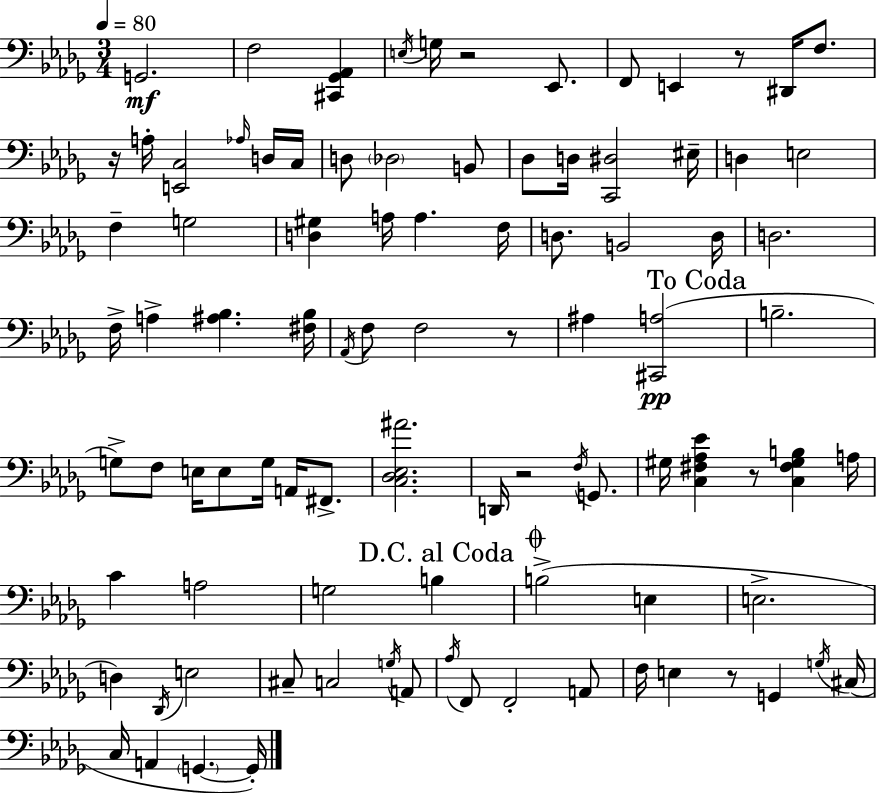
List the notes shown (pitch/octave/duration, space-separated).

G2/h. F3/h [C#2,Gb2,Ab2]/q {E3/s} G3/s R/h Eb2/e. F2/e E2/q R/e D#2/s F3/e. R/s A3/s [E2,C3]/h {Ab3/s} D3/s C3/s D3/e Db3/h B2/e Db3/e D3/s [C2,D#3]/h E#3/s D3/q E3/h F3/q G3/h [D3,G#3]/q A3/s A3/q. F3/s D3/e. B2/h D3/s D3/h. F3/s A3/q [A#3,Bb3]/q. [F#3,Bb3]/s {Ab2/s} F3/e F3/h R/e A#3/q [C#2,A3]/h B3/h. G3/e F3/e E3/s E3/e G3/s A2/s F#2/e. [C3,Db3,Eb3,A#4]/h. D2/s R/h {F3/s} G2/e. G#3/s [C3,F#3,Ab3,Eb4]/q R/e [C3,F#3,G#3,B3]/q A3/s C4/q A3/h G3/h B3/q B3/h E3/q E3/h. D3/q {Db2/s} E3/h C#3/e C3/h {G3/s} A2/e {Ab3/s} F2/e F2/h A2/e F3/s E3/q R/e G2/q {G3/s} C#3/s C3/s A2/q G2/q. G2/s